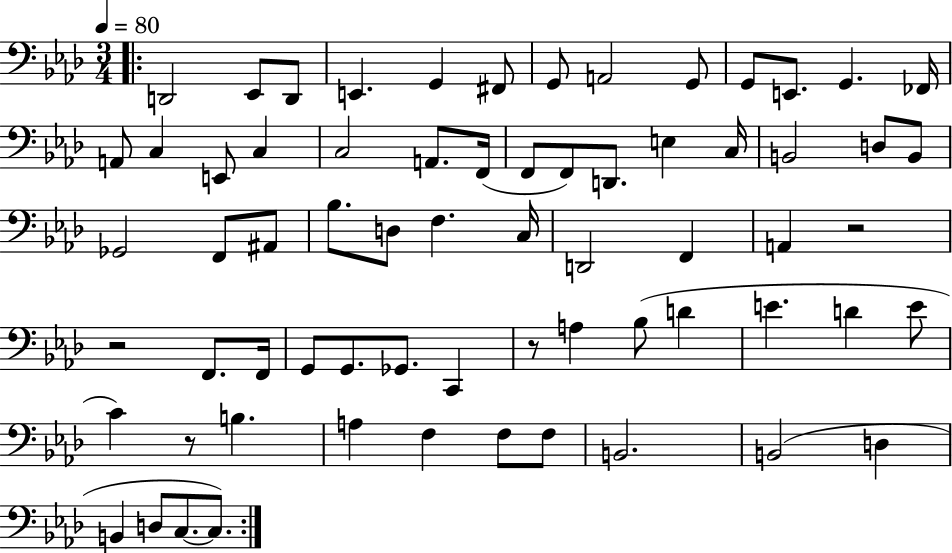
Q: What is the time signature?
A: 3/4